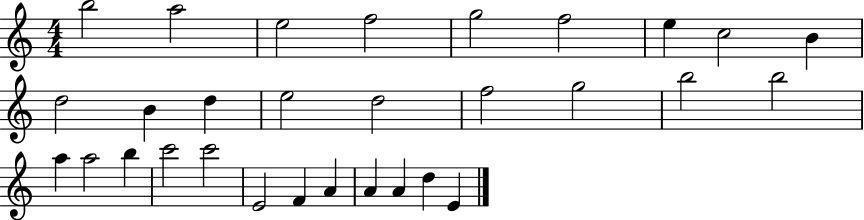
{
  \clef treble
  \numericTimeSignature
  \time 4/4
  \key c \major
  b''2 a''2 | e''2 f''2 | g''2 f''2 | e''4 c''2 b'4 | \break d''2 b'4 d''4 | e''2 d''2 | f''2 g''2 | b''2 b''2 | \break a''4 a''2 b''4 | c'''2 c'''2 | e'2 f'4 a'4 | a'4 a'4 d''4 e'4 | \break \bar "|."
}